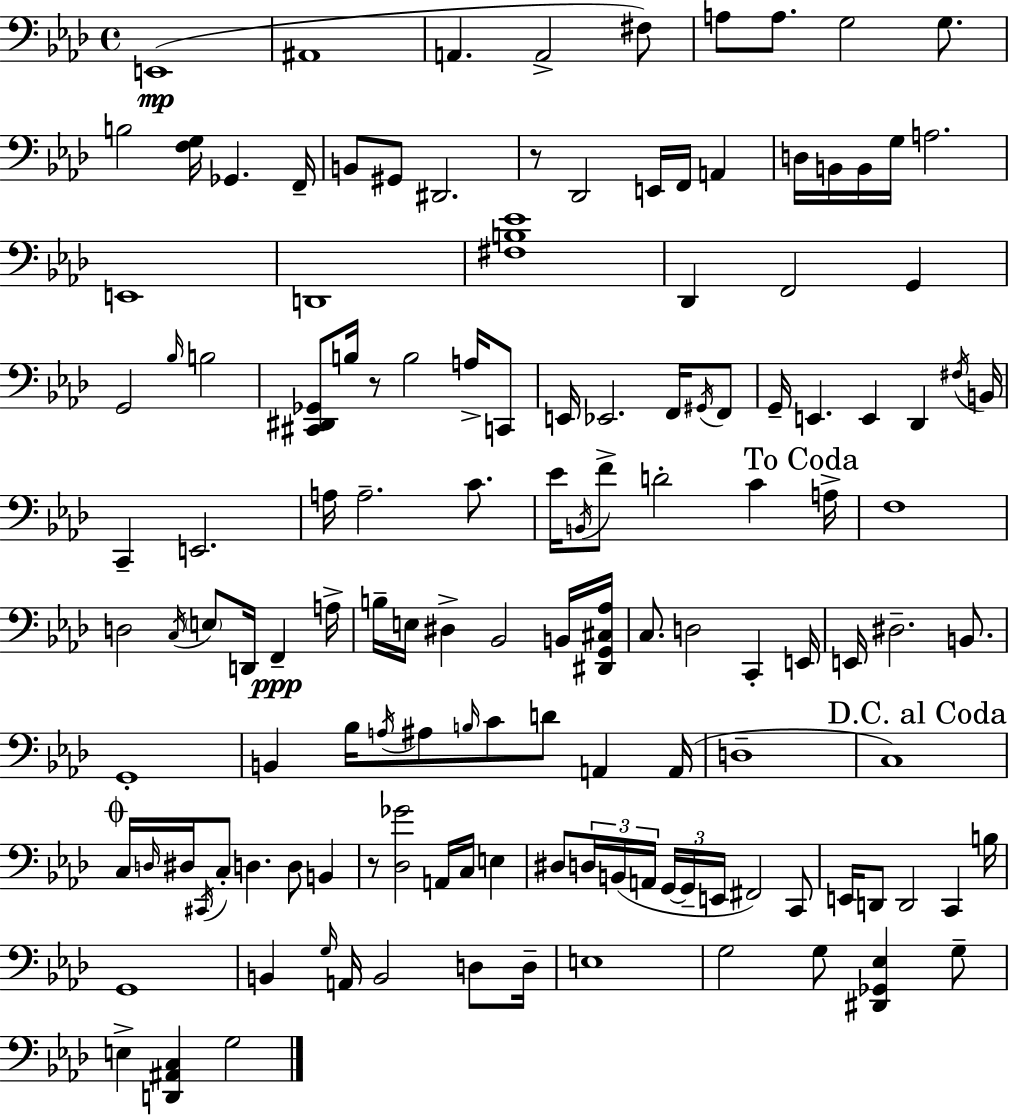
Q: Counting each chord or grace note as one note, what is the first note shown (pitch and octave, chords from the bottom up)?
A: E2